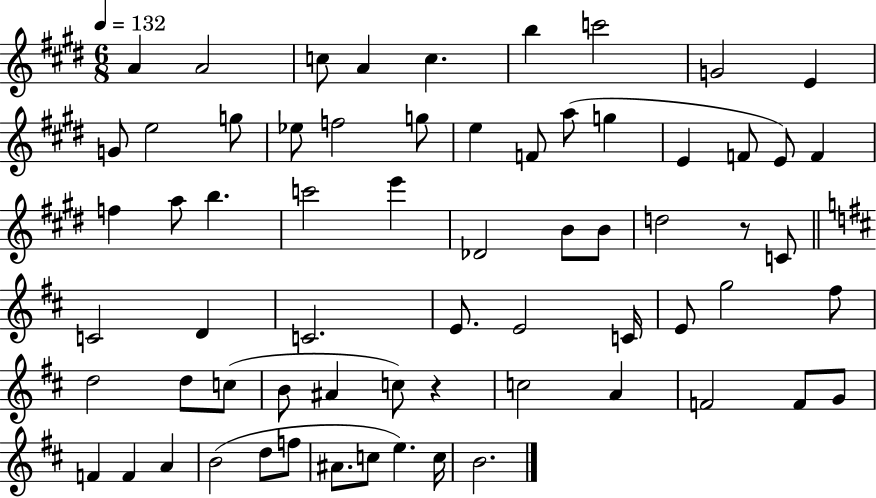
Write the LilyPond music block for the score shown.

{
  \clef treble
  \numericTimeSignature
  \time 6/8
  \key e \major
  \tempo 4 = 132
  a'4 a'2 | c''8 a'4 c''4. | b''4 c'''2 | g'2 e'4 | \break g'8 e''2 g''8 | ees''8 f''2 g''8 | e''4 f'8 a''8( g''4 | e'4 f'8 e'8) f'4 | \break f''4 a''8 b''4. | c'''2 e'''4 | des'2 b'8 b'8 | d''2 r8 c'8 | \break \bar "||" \break \key d \major c'2 d'4 | c'2. | e'8. e'2 c'16 | e'8 g''2 fis''8 | \break d''2 d''8 c''8( | b'8 ais'4 c''8) r4 | c''2 a'4 | f'2 f'8 g'8 | \break f'4 f'4 a'4 | b'2( d''8 f''8 | ais'8. c''8 e''4.) c''16 | b'2. | \break \bar "|."
}